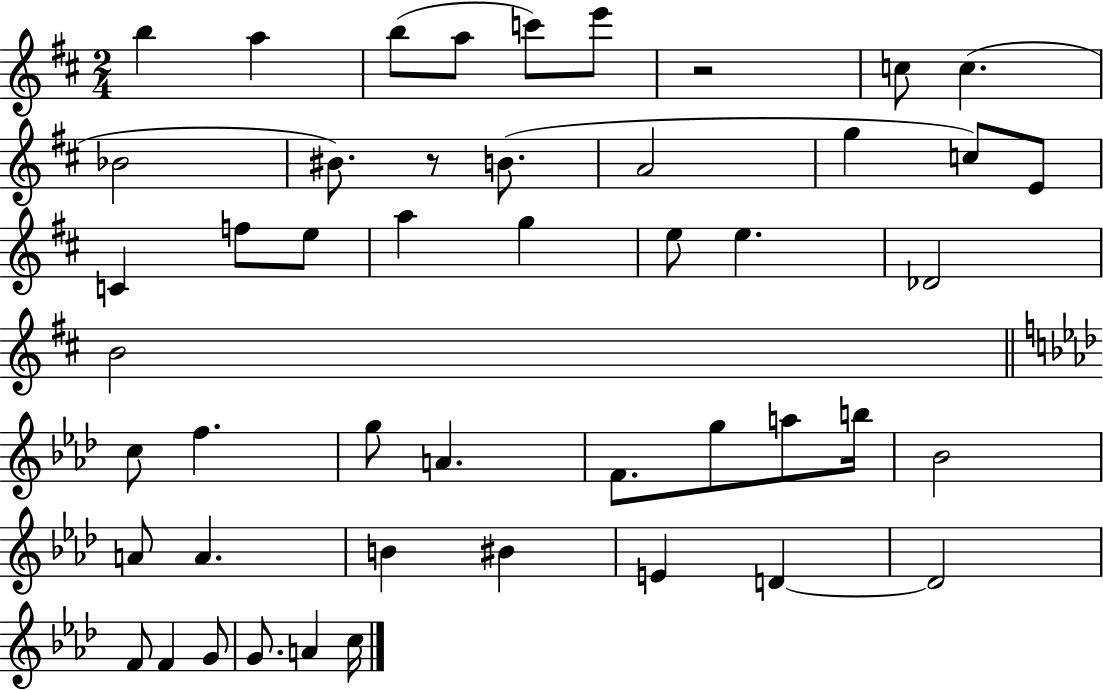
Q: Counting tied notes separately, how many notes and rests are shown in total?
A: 48